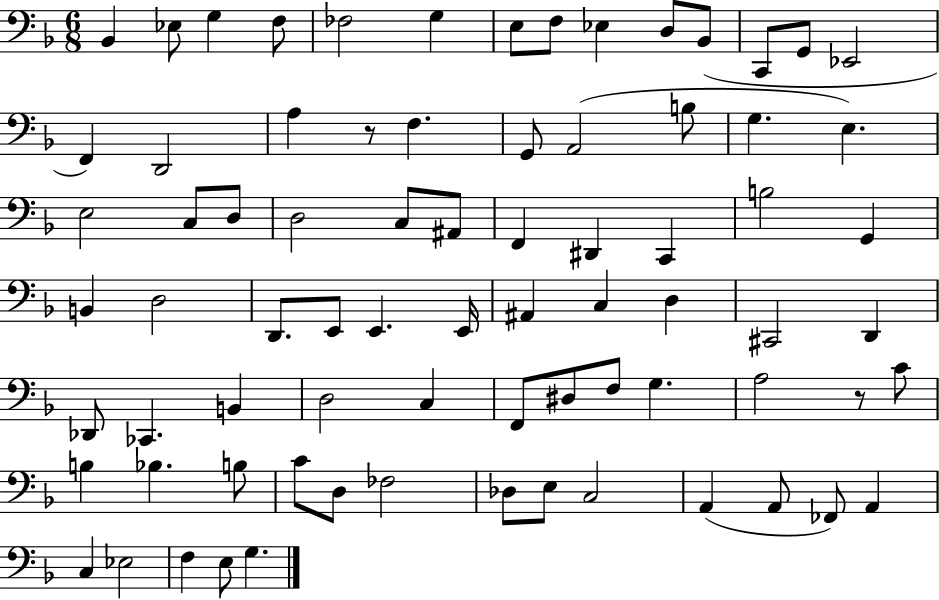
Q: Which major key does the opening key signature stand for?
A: F major